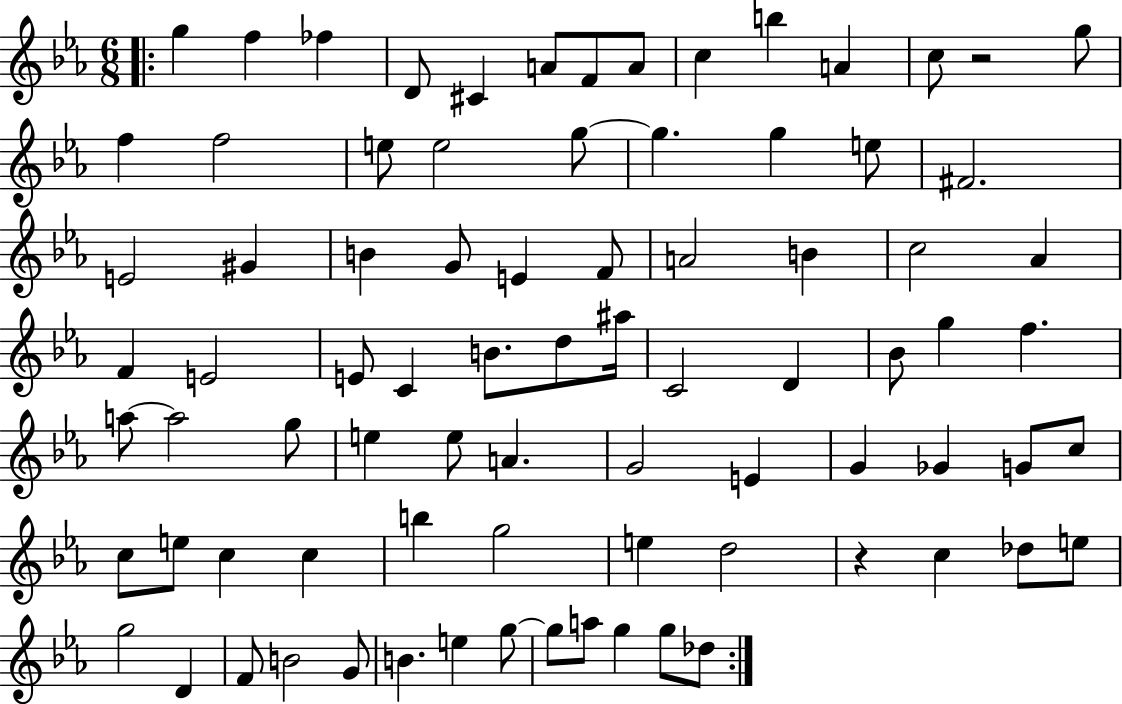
X:1
T:
M:6/8
L:1/8
K:Eb
|: g2 f2 _f2 | D ^C2 =A F =A | c2 =b2 =A2 | c z4 g |
f2 f4 | =e =e4 g- | g3 g2 =e | ^F6 |
=E4 ^G2 | =B2 G =E2 F | =A4 =B2 | c4 A2 |
F2 =E4 | =E C2 =B3/2 d ^a/2 | C4 D2 | B g2 f3 |
=a- =a4 g | =e2 =e =A3 | G4 =E2 | G2 _G2 =G c |
c =e c2 c2 | =b2 g4 | =e2 d4 | z2 c2 _d =e |
g4 D2 | F =B4 G | =B3 =e2 g- | g =a g2 g _d :|